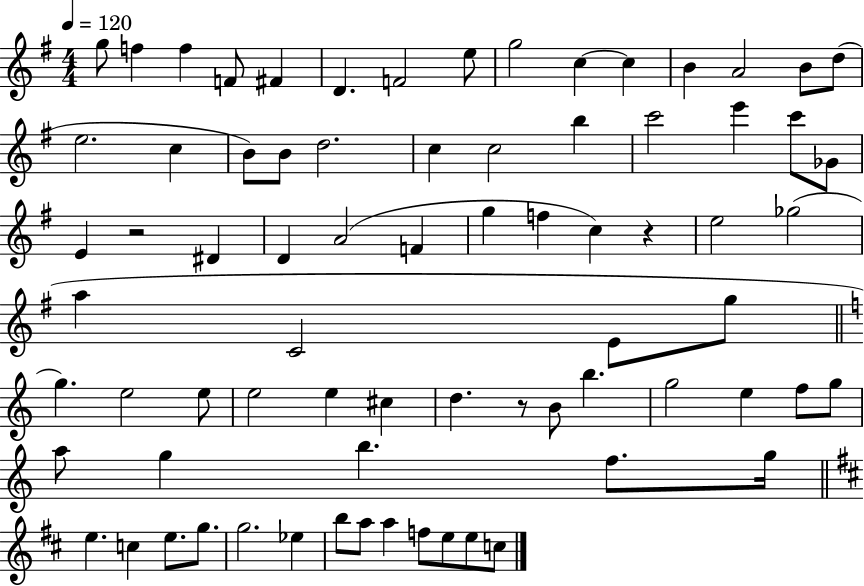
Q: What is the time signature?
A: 4/4